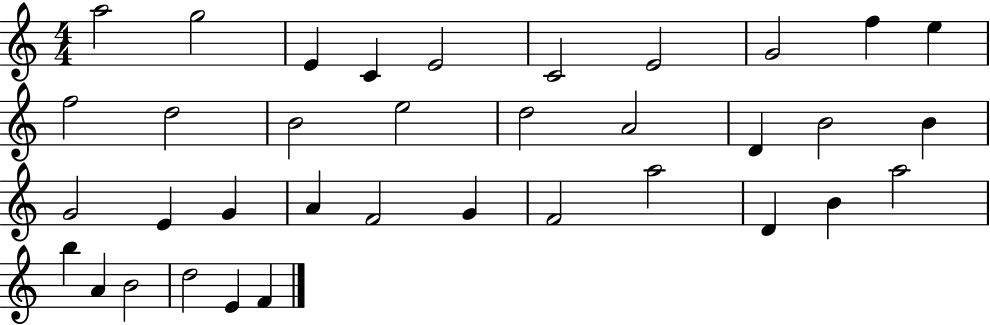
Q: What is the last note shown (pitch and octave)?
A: F4